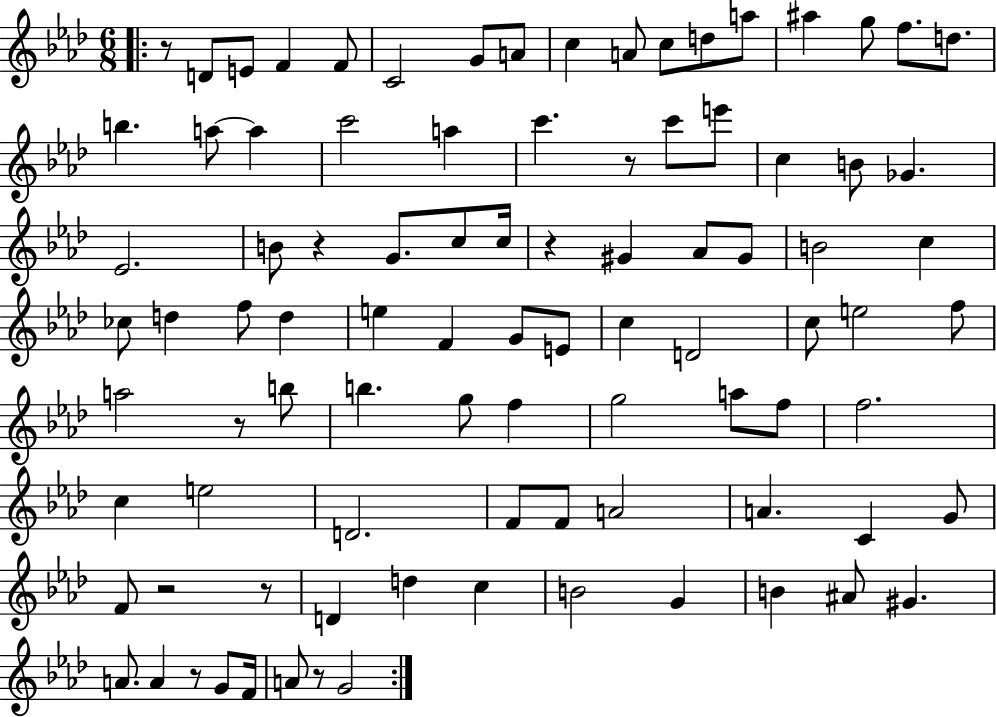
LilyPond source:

{
  \clef treble
  \numericTimeSignature
  \time 6/8
  \key aes \major
  \repeat volta 2 { \bar ".|:" r8 d'8 e'8 f'4 f'8 | c'2 g'8 a'8 | c''4 a'8 c''8 d''8 a''8 | ais''4 g''8 f''8. d''8. | \break b''4. a''8~ a''4 | c'''2 a''4 | c'''4. r8 c'''8 e'''8 | c''4 b'8 ges'4. | \break ees'2. | b'8 r4 g'8. c''8 c''16 | r4 gis'4 aes'8 gis'8 | b'2 c''4 | \break ces''8 d''4 f''8 d''4 | e''4 f'4 g'8 e'8 | c''4 d'2 | c''8 e''2 f''8 | \break a''2 r8 b''8 | b''4. g''8 f''4 | g''2 a''8 f''8 | f''2. | \break c''4 e''2 | d'2. | f'8 f'8 a'2 | a'4. c'4 g'8 | \break f'8 r2 r8 | d'4 d''4 c''4 | b'2 g'4 | b'4 ais'8 gis'4. | \break a'8. a'4 r8 g'8 f'16 | a'8 r8 g'2 | }
}